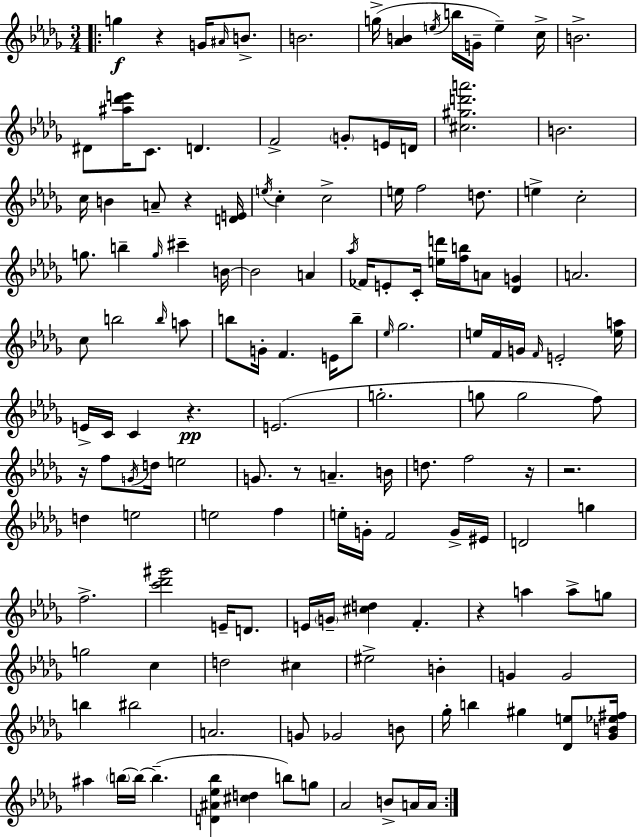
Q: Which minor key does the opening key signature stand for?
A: Bb minor